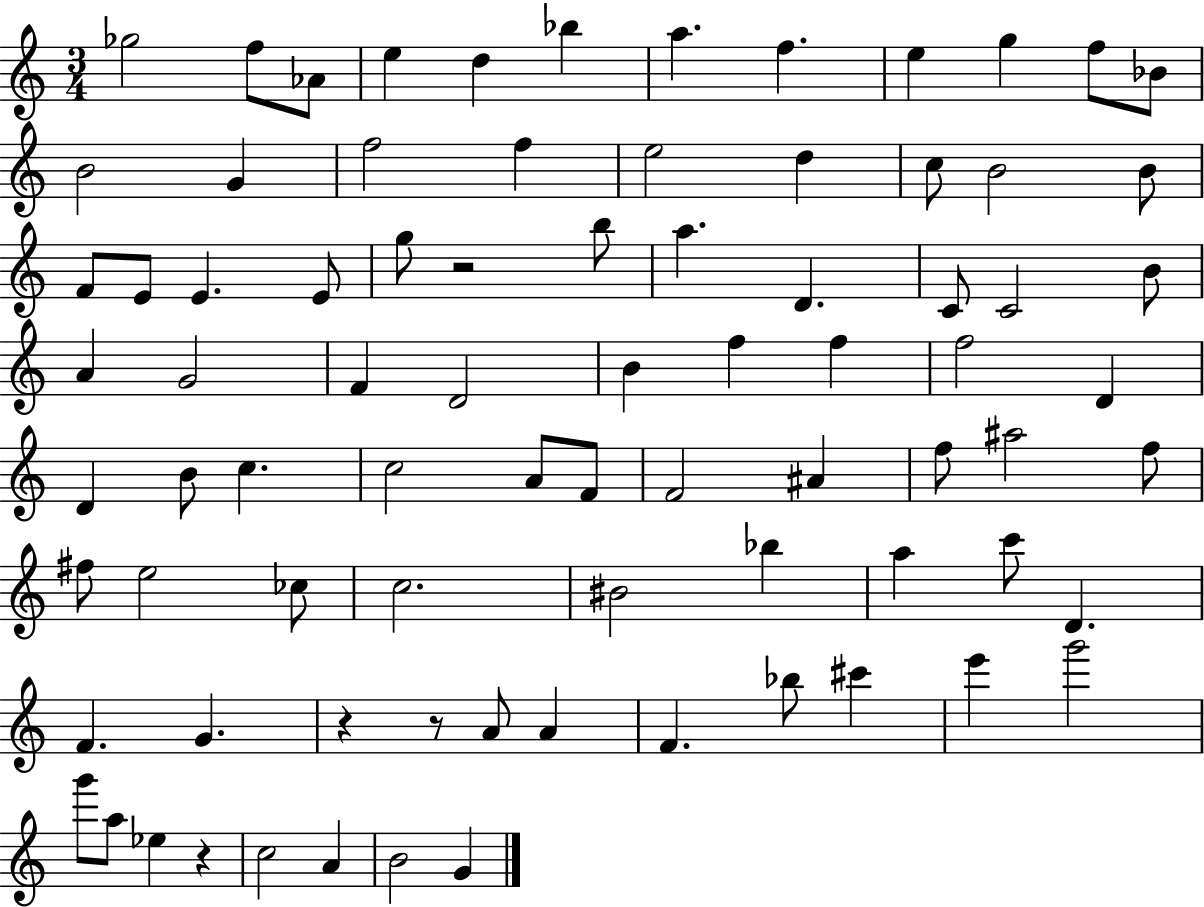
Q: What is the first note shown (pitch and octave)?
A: Gb5